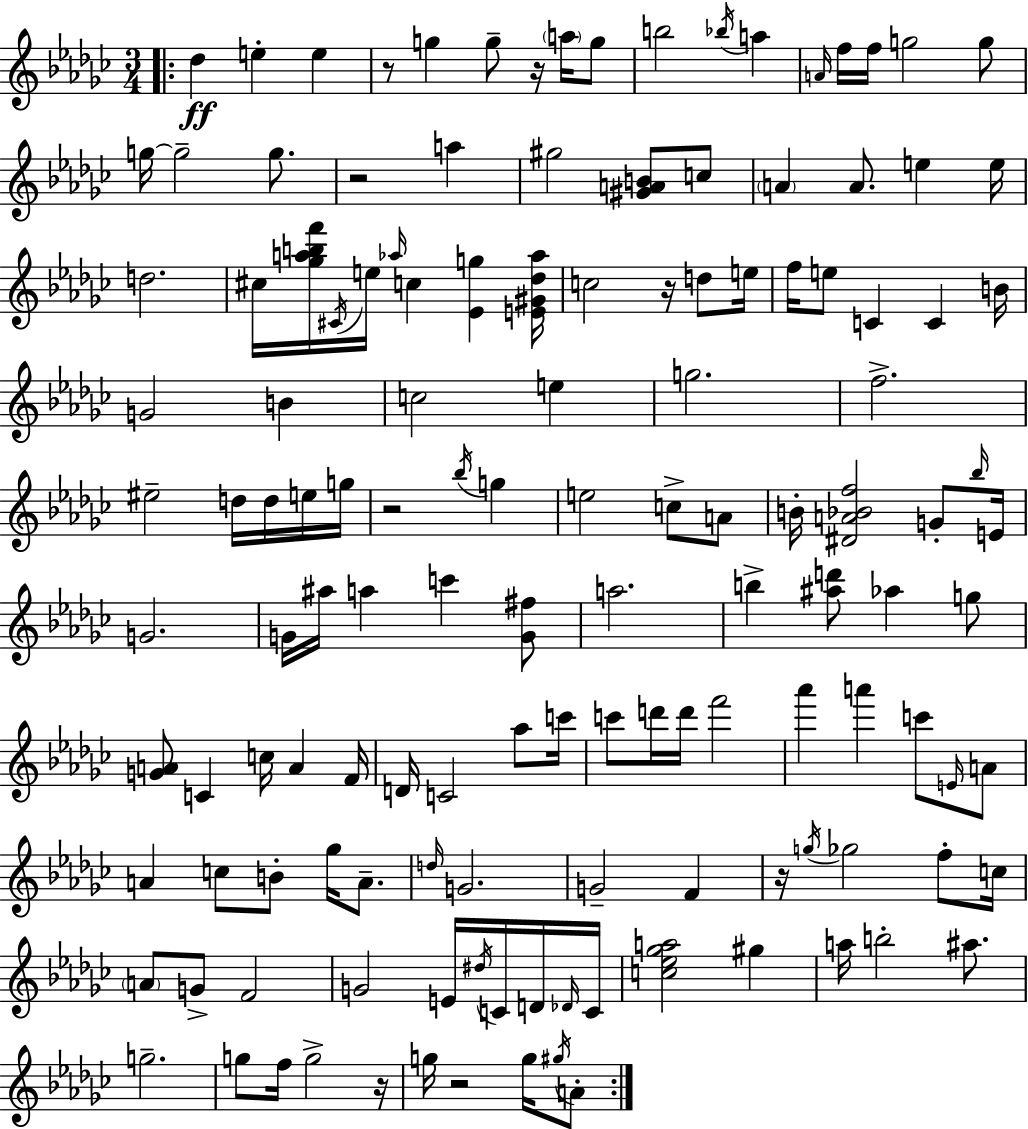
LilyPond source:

{
  \clef treble
  \numericTimeSignature
  \time 3/4
  \key ees \minor
  \repeat volta 2 { \bar ".|:" des''4\ff e''4-. e''4 | r8 g''4 g''8-- r16 \parenthesize a''16 g''8 | b''2 \acciaccatura { bes''16 } a''4 | \grace { a'16 } f''16 f''16 g''2 g''8 | \break g''16~ g''2-- g''8. | r2 a''4 | gis''2 <gis' a' b'>8 c''8 | \parenthesize a'4 a'8. e''4 e''16 | \break d''2. | cis''16 <ges'' a'' b'' f'''>16 \acciaccatura { cis'16 } e''16 \grace { aes''16 } c''4 <ees' g''>4 <e' gis' des'' aes''>16 | c''2 r16 d''8 e''16 | f''16 e''8 c'4 c'4 b'16 | \break g'2 b'4 | c''2 e''4 | g''2. | f''2.-> | \break eis''2-- d''16 d''16 e''16 g''16 | r2 \acciaccatura { bes''16 } g''4 | e''2 c''8-> a'8 | b'16-. <dis' a' bes' f''>2 g'8-. \grace { bes''16 } e'16 | \break g'2. | g'16 ais''16 a''4 c'''4 <g' fis''>8 | a''2. | b''4-> <ais'' d'''>8 aes''4 g''8 | \break <g' a'>8 c'4 c''16 a'4 f'16 | d'16 c'2 aes''8 c'''16 | c'''8 d'''16 d'''16 f'''2 | aes'''4 a'''4 c'''8 \grace { e'16 } a'8 | \break a'4 c''8 b'8-. ges''16 a'8.-- | \grace { d''16 } g'2. | g'2-- f'4 | r16 \acciaccatura { g''16 } ges''2 f''8-. c''16 | \break \parenthesize a'8 g'8-> f'2 | g'2 e'16 \acciaccatura { dis''16 } c'16 d'16 \grace { des'16 } c'16 | <c'' ees'' ges'' a''>2 gis''4 | a''16 b''2-. ais''8. | \break g''2.-- | g''8 f''16 g''2-> r16 | g''16 r2 g''16 \acciaccatura { gis''16 } a'8-. | }
}